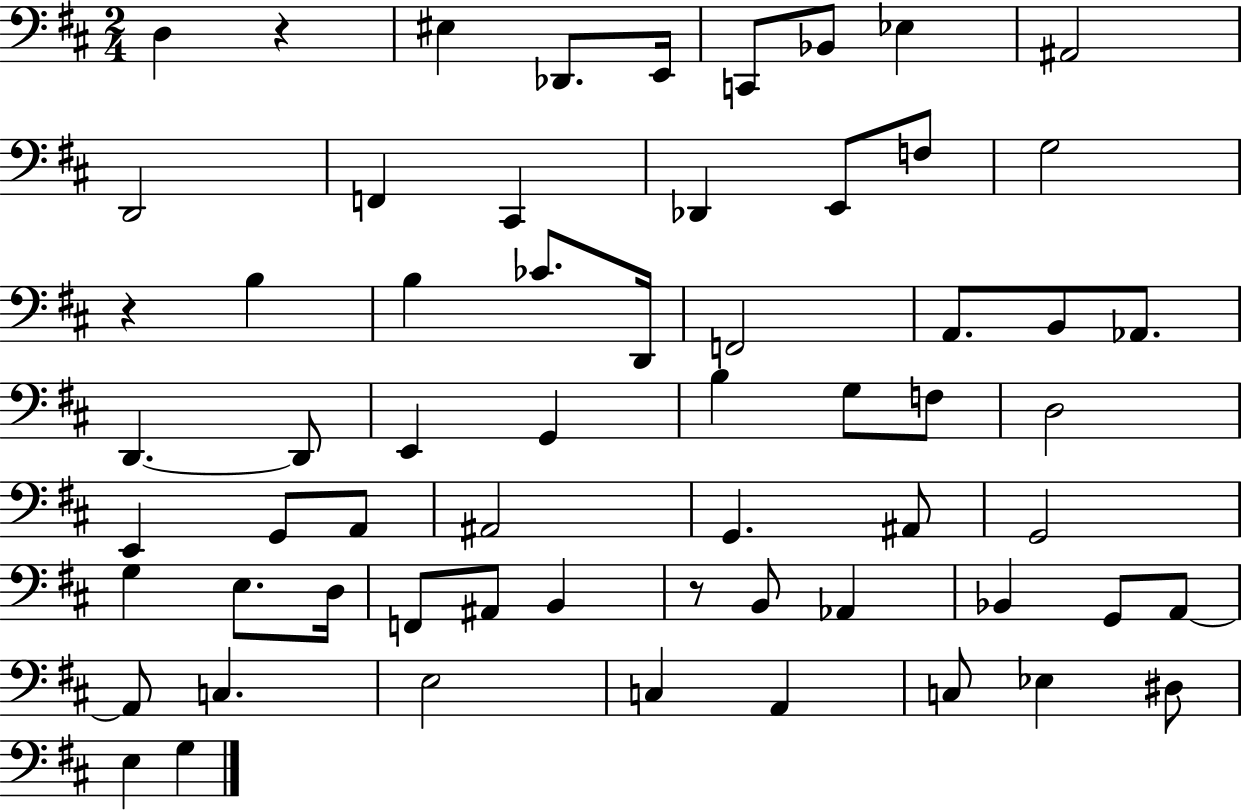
D3/q R/q E#3/q Db2/e. E2/s C2/e Bb2/e Eb3/q A#2/h D2/h F2/q C#2/q Db2/q E2/e F3/e G3/h R/q B3/q B3/q Cb4/e. D2/s F2/h A2/e. B2/e Ab2/e. D2/q. D2/e E2/q G2/q B3/q G3/e F3/e D3/h E2/q G2/e A2/e A#2/h G2/q. A#2/e G2/h G3/q E3/e. D3/s F2/e A#2/e B2/q R/e B2/e Ab2/q Bb2/q G2/e A2/e A2/e C3/q. E3/h C3/q A2/q C3/e Eb3/q D#3/e E3/q G3/q